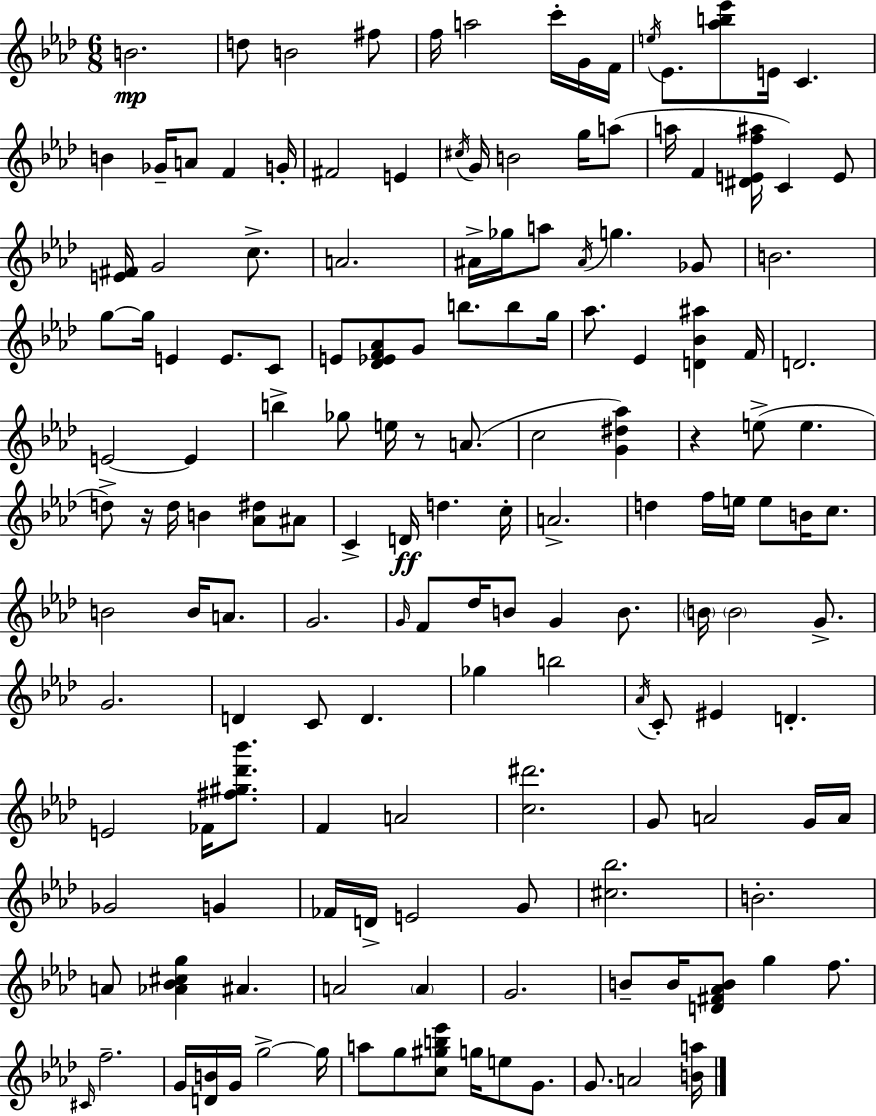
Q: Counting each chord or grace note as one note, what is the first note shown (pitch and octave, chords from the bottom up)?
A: B4